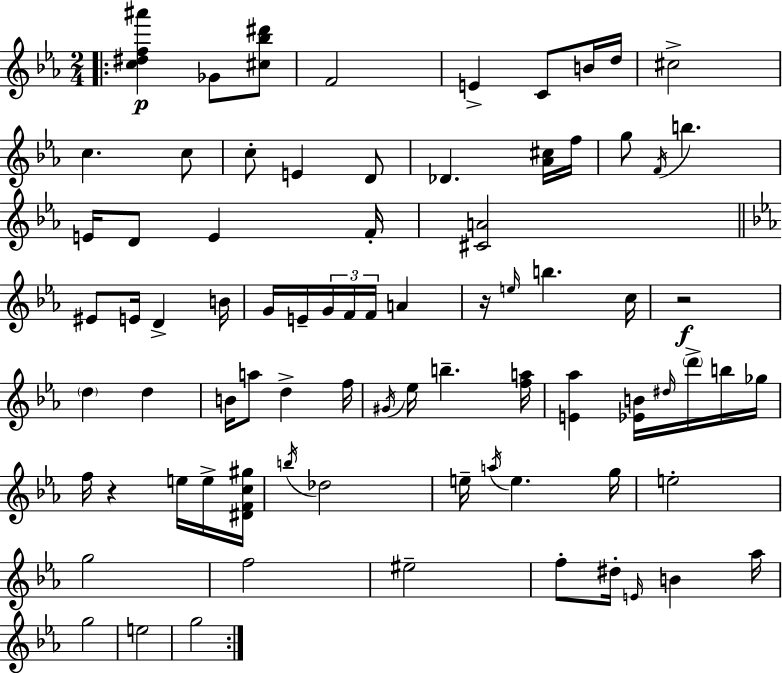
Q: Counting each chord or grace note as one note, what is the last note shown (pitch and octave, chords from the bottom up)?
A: G5